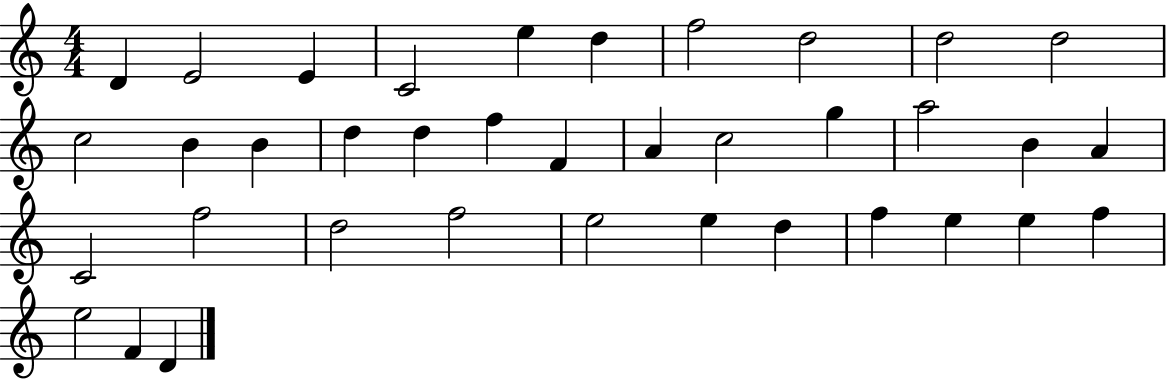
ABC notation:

X:1
T:
M:4/4
L:1/8
K:C
D2 E4 E2 | C4 e2 d2 | f4 d4 | d4 d4 |
c4 B2 B2 | d2 d2 f2 F2 | A2 c4 g2 | a4 B2 A2 |
C4 f4 | d4 f4 | e4 e2 d2 | f2 e2 e2 f2 |
e4 F2 D2 |]